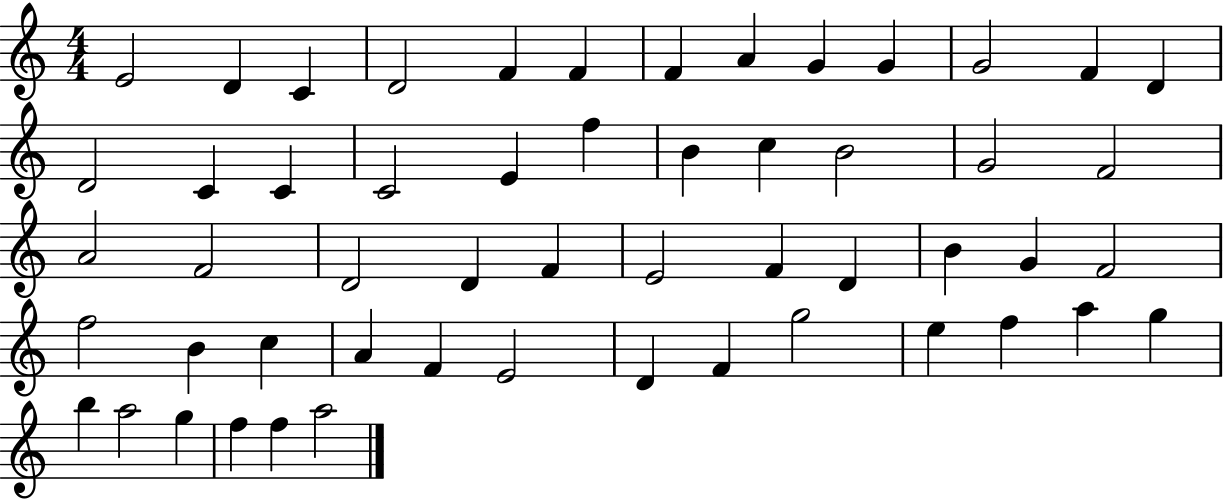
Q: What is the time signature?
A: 4/4